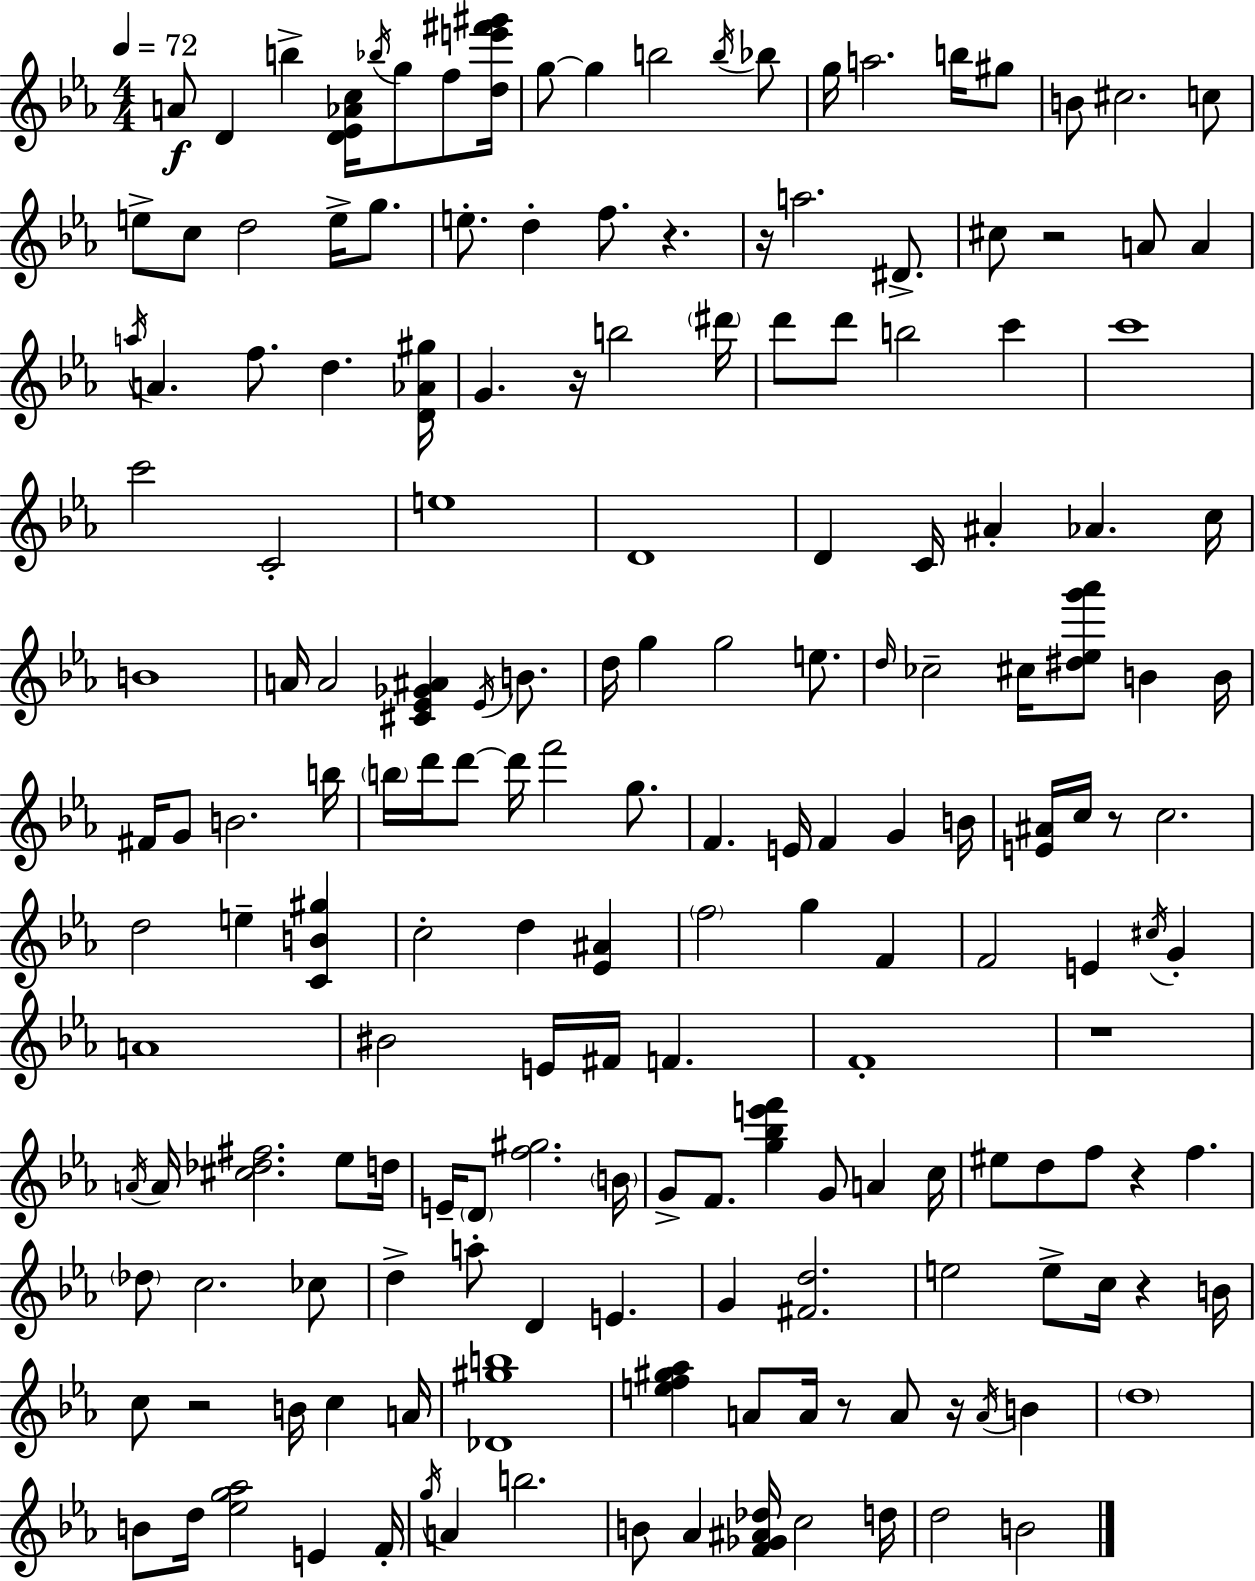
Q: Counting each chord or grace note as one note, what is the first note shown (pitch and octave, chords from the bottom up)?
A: A4